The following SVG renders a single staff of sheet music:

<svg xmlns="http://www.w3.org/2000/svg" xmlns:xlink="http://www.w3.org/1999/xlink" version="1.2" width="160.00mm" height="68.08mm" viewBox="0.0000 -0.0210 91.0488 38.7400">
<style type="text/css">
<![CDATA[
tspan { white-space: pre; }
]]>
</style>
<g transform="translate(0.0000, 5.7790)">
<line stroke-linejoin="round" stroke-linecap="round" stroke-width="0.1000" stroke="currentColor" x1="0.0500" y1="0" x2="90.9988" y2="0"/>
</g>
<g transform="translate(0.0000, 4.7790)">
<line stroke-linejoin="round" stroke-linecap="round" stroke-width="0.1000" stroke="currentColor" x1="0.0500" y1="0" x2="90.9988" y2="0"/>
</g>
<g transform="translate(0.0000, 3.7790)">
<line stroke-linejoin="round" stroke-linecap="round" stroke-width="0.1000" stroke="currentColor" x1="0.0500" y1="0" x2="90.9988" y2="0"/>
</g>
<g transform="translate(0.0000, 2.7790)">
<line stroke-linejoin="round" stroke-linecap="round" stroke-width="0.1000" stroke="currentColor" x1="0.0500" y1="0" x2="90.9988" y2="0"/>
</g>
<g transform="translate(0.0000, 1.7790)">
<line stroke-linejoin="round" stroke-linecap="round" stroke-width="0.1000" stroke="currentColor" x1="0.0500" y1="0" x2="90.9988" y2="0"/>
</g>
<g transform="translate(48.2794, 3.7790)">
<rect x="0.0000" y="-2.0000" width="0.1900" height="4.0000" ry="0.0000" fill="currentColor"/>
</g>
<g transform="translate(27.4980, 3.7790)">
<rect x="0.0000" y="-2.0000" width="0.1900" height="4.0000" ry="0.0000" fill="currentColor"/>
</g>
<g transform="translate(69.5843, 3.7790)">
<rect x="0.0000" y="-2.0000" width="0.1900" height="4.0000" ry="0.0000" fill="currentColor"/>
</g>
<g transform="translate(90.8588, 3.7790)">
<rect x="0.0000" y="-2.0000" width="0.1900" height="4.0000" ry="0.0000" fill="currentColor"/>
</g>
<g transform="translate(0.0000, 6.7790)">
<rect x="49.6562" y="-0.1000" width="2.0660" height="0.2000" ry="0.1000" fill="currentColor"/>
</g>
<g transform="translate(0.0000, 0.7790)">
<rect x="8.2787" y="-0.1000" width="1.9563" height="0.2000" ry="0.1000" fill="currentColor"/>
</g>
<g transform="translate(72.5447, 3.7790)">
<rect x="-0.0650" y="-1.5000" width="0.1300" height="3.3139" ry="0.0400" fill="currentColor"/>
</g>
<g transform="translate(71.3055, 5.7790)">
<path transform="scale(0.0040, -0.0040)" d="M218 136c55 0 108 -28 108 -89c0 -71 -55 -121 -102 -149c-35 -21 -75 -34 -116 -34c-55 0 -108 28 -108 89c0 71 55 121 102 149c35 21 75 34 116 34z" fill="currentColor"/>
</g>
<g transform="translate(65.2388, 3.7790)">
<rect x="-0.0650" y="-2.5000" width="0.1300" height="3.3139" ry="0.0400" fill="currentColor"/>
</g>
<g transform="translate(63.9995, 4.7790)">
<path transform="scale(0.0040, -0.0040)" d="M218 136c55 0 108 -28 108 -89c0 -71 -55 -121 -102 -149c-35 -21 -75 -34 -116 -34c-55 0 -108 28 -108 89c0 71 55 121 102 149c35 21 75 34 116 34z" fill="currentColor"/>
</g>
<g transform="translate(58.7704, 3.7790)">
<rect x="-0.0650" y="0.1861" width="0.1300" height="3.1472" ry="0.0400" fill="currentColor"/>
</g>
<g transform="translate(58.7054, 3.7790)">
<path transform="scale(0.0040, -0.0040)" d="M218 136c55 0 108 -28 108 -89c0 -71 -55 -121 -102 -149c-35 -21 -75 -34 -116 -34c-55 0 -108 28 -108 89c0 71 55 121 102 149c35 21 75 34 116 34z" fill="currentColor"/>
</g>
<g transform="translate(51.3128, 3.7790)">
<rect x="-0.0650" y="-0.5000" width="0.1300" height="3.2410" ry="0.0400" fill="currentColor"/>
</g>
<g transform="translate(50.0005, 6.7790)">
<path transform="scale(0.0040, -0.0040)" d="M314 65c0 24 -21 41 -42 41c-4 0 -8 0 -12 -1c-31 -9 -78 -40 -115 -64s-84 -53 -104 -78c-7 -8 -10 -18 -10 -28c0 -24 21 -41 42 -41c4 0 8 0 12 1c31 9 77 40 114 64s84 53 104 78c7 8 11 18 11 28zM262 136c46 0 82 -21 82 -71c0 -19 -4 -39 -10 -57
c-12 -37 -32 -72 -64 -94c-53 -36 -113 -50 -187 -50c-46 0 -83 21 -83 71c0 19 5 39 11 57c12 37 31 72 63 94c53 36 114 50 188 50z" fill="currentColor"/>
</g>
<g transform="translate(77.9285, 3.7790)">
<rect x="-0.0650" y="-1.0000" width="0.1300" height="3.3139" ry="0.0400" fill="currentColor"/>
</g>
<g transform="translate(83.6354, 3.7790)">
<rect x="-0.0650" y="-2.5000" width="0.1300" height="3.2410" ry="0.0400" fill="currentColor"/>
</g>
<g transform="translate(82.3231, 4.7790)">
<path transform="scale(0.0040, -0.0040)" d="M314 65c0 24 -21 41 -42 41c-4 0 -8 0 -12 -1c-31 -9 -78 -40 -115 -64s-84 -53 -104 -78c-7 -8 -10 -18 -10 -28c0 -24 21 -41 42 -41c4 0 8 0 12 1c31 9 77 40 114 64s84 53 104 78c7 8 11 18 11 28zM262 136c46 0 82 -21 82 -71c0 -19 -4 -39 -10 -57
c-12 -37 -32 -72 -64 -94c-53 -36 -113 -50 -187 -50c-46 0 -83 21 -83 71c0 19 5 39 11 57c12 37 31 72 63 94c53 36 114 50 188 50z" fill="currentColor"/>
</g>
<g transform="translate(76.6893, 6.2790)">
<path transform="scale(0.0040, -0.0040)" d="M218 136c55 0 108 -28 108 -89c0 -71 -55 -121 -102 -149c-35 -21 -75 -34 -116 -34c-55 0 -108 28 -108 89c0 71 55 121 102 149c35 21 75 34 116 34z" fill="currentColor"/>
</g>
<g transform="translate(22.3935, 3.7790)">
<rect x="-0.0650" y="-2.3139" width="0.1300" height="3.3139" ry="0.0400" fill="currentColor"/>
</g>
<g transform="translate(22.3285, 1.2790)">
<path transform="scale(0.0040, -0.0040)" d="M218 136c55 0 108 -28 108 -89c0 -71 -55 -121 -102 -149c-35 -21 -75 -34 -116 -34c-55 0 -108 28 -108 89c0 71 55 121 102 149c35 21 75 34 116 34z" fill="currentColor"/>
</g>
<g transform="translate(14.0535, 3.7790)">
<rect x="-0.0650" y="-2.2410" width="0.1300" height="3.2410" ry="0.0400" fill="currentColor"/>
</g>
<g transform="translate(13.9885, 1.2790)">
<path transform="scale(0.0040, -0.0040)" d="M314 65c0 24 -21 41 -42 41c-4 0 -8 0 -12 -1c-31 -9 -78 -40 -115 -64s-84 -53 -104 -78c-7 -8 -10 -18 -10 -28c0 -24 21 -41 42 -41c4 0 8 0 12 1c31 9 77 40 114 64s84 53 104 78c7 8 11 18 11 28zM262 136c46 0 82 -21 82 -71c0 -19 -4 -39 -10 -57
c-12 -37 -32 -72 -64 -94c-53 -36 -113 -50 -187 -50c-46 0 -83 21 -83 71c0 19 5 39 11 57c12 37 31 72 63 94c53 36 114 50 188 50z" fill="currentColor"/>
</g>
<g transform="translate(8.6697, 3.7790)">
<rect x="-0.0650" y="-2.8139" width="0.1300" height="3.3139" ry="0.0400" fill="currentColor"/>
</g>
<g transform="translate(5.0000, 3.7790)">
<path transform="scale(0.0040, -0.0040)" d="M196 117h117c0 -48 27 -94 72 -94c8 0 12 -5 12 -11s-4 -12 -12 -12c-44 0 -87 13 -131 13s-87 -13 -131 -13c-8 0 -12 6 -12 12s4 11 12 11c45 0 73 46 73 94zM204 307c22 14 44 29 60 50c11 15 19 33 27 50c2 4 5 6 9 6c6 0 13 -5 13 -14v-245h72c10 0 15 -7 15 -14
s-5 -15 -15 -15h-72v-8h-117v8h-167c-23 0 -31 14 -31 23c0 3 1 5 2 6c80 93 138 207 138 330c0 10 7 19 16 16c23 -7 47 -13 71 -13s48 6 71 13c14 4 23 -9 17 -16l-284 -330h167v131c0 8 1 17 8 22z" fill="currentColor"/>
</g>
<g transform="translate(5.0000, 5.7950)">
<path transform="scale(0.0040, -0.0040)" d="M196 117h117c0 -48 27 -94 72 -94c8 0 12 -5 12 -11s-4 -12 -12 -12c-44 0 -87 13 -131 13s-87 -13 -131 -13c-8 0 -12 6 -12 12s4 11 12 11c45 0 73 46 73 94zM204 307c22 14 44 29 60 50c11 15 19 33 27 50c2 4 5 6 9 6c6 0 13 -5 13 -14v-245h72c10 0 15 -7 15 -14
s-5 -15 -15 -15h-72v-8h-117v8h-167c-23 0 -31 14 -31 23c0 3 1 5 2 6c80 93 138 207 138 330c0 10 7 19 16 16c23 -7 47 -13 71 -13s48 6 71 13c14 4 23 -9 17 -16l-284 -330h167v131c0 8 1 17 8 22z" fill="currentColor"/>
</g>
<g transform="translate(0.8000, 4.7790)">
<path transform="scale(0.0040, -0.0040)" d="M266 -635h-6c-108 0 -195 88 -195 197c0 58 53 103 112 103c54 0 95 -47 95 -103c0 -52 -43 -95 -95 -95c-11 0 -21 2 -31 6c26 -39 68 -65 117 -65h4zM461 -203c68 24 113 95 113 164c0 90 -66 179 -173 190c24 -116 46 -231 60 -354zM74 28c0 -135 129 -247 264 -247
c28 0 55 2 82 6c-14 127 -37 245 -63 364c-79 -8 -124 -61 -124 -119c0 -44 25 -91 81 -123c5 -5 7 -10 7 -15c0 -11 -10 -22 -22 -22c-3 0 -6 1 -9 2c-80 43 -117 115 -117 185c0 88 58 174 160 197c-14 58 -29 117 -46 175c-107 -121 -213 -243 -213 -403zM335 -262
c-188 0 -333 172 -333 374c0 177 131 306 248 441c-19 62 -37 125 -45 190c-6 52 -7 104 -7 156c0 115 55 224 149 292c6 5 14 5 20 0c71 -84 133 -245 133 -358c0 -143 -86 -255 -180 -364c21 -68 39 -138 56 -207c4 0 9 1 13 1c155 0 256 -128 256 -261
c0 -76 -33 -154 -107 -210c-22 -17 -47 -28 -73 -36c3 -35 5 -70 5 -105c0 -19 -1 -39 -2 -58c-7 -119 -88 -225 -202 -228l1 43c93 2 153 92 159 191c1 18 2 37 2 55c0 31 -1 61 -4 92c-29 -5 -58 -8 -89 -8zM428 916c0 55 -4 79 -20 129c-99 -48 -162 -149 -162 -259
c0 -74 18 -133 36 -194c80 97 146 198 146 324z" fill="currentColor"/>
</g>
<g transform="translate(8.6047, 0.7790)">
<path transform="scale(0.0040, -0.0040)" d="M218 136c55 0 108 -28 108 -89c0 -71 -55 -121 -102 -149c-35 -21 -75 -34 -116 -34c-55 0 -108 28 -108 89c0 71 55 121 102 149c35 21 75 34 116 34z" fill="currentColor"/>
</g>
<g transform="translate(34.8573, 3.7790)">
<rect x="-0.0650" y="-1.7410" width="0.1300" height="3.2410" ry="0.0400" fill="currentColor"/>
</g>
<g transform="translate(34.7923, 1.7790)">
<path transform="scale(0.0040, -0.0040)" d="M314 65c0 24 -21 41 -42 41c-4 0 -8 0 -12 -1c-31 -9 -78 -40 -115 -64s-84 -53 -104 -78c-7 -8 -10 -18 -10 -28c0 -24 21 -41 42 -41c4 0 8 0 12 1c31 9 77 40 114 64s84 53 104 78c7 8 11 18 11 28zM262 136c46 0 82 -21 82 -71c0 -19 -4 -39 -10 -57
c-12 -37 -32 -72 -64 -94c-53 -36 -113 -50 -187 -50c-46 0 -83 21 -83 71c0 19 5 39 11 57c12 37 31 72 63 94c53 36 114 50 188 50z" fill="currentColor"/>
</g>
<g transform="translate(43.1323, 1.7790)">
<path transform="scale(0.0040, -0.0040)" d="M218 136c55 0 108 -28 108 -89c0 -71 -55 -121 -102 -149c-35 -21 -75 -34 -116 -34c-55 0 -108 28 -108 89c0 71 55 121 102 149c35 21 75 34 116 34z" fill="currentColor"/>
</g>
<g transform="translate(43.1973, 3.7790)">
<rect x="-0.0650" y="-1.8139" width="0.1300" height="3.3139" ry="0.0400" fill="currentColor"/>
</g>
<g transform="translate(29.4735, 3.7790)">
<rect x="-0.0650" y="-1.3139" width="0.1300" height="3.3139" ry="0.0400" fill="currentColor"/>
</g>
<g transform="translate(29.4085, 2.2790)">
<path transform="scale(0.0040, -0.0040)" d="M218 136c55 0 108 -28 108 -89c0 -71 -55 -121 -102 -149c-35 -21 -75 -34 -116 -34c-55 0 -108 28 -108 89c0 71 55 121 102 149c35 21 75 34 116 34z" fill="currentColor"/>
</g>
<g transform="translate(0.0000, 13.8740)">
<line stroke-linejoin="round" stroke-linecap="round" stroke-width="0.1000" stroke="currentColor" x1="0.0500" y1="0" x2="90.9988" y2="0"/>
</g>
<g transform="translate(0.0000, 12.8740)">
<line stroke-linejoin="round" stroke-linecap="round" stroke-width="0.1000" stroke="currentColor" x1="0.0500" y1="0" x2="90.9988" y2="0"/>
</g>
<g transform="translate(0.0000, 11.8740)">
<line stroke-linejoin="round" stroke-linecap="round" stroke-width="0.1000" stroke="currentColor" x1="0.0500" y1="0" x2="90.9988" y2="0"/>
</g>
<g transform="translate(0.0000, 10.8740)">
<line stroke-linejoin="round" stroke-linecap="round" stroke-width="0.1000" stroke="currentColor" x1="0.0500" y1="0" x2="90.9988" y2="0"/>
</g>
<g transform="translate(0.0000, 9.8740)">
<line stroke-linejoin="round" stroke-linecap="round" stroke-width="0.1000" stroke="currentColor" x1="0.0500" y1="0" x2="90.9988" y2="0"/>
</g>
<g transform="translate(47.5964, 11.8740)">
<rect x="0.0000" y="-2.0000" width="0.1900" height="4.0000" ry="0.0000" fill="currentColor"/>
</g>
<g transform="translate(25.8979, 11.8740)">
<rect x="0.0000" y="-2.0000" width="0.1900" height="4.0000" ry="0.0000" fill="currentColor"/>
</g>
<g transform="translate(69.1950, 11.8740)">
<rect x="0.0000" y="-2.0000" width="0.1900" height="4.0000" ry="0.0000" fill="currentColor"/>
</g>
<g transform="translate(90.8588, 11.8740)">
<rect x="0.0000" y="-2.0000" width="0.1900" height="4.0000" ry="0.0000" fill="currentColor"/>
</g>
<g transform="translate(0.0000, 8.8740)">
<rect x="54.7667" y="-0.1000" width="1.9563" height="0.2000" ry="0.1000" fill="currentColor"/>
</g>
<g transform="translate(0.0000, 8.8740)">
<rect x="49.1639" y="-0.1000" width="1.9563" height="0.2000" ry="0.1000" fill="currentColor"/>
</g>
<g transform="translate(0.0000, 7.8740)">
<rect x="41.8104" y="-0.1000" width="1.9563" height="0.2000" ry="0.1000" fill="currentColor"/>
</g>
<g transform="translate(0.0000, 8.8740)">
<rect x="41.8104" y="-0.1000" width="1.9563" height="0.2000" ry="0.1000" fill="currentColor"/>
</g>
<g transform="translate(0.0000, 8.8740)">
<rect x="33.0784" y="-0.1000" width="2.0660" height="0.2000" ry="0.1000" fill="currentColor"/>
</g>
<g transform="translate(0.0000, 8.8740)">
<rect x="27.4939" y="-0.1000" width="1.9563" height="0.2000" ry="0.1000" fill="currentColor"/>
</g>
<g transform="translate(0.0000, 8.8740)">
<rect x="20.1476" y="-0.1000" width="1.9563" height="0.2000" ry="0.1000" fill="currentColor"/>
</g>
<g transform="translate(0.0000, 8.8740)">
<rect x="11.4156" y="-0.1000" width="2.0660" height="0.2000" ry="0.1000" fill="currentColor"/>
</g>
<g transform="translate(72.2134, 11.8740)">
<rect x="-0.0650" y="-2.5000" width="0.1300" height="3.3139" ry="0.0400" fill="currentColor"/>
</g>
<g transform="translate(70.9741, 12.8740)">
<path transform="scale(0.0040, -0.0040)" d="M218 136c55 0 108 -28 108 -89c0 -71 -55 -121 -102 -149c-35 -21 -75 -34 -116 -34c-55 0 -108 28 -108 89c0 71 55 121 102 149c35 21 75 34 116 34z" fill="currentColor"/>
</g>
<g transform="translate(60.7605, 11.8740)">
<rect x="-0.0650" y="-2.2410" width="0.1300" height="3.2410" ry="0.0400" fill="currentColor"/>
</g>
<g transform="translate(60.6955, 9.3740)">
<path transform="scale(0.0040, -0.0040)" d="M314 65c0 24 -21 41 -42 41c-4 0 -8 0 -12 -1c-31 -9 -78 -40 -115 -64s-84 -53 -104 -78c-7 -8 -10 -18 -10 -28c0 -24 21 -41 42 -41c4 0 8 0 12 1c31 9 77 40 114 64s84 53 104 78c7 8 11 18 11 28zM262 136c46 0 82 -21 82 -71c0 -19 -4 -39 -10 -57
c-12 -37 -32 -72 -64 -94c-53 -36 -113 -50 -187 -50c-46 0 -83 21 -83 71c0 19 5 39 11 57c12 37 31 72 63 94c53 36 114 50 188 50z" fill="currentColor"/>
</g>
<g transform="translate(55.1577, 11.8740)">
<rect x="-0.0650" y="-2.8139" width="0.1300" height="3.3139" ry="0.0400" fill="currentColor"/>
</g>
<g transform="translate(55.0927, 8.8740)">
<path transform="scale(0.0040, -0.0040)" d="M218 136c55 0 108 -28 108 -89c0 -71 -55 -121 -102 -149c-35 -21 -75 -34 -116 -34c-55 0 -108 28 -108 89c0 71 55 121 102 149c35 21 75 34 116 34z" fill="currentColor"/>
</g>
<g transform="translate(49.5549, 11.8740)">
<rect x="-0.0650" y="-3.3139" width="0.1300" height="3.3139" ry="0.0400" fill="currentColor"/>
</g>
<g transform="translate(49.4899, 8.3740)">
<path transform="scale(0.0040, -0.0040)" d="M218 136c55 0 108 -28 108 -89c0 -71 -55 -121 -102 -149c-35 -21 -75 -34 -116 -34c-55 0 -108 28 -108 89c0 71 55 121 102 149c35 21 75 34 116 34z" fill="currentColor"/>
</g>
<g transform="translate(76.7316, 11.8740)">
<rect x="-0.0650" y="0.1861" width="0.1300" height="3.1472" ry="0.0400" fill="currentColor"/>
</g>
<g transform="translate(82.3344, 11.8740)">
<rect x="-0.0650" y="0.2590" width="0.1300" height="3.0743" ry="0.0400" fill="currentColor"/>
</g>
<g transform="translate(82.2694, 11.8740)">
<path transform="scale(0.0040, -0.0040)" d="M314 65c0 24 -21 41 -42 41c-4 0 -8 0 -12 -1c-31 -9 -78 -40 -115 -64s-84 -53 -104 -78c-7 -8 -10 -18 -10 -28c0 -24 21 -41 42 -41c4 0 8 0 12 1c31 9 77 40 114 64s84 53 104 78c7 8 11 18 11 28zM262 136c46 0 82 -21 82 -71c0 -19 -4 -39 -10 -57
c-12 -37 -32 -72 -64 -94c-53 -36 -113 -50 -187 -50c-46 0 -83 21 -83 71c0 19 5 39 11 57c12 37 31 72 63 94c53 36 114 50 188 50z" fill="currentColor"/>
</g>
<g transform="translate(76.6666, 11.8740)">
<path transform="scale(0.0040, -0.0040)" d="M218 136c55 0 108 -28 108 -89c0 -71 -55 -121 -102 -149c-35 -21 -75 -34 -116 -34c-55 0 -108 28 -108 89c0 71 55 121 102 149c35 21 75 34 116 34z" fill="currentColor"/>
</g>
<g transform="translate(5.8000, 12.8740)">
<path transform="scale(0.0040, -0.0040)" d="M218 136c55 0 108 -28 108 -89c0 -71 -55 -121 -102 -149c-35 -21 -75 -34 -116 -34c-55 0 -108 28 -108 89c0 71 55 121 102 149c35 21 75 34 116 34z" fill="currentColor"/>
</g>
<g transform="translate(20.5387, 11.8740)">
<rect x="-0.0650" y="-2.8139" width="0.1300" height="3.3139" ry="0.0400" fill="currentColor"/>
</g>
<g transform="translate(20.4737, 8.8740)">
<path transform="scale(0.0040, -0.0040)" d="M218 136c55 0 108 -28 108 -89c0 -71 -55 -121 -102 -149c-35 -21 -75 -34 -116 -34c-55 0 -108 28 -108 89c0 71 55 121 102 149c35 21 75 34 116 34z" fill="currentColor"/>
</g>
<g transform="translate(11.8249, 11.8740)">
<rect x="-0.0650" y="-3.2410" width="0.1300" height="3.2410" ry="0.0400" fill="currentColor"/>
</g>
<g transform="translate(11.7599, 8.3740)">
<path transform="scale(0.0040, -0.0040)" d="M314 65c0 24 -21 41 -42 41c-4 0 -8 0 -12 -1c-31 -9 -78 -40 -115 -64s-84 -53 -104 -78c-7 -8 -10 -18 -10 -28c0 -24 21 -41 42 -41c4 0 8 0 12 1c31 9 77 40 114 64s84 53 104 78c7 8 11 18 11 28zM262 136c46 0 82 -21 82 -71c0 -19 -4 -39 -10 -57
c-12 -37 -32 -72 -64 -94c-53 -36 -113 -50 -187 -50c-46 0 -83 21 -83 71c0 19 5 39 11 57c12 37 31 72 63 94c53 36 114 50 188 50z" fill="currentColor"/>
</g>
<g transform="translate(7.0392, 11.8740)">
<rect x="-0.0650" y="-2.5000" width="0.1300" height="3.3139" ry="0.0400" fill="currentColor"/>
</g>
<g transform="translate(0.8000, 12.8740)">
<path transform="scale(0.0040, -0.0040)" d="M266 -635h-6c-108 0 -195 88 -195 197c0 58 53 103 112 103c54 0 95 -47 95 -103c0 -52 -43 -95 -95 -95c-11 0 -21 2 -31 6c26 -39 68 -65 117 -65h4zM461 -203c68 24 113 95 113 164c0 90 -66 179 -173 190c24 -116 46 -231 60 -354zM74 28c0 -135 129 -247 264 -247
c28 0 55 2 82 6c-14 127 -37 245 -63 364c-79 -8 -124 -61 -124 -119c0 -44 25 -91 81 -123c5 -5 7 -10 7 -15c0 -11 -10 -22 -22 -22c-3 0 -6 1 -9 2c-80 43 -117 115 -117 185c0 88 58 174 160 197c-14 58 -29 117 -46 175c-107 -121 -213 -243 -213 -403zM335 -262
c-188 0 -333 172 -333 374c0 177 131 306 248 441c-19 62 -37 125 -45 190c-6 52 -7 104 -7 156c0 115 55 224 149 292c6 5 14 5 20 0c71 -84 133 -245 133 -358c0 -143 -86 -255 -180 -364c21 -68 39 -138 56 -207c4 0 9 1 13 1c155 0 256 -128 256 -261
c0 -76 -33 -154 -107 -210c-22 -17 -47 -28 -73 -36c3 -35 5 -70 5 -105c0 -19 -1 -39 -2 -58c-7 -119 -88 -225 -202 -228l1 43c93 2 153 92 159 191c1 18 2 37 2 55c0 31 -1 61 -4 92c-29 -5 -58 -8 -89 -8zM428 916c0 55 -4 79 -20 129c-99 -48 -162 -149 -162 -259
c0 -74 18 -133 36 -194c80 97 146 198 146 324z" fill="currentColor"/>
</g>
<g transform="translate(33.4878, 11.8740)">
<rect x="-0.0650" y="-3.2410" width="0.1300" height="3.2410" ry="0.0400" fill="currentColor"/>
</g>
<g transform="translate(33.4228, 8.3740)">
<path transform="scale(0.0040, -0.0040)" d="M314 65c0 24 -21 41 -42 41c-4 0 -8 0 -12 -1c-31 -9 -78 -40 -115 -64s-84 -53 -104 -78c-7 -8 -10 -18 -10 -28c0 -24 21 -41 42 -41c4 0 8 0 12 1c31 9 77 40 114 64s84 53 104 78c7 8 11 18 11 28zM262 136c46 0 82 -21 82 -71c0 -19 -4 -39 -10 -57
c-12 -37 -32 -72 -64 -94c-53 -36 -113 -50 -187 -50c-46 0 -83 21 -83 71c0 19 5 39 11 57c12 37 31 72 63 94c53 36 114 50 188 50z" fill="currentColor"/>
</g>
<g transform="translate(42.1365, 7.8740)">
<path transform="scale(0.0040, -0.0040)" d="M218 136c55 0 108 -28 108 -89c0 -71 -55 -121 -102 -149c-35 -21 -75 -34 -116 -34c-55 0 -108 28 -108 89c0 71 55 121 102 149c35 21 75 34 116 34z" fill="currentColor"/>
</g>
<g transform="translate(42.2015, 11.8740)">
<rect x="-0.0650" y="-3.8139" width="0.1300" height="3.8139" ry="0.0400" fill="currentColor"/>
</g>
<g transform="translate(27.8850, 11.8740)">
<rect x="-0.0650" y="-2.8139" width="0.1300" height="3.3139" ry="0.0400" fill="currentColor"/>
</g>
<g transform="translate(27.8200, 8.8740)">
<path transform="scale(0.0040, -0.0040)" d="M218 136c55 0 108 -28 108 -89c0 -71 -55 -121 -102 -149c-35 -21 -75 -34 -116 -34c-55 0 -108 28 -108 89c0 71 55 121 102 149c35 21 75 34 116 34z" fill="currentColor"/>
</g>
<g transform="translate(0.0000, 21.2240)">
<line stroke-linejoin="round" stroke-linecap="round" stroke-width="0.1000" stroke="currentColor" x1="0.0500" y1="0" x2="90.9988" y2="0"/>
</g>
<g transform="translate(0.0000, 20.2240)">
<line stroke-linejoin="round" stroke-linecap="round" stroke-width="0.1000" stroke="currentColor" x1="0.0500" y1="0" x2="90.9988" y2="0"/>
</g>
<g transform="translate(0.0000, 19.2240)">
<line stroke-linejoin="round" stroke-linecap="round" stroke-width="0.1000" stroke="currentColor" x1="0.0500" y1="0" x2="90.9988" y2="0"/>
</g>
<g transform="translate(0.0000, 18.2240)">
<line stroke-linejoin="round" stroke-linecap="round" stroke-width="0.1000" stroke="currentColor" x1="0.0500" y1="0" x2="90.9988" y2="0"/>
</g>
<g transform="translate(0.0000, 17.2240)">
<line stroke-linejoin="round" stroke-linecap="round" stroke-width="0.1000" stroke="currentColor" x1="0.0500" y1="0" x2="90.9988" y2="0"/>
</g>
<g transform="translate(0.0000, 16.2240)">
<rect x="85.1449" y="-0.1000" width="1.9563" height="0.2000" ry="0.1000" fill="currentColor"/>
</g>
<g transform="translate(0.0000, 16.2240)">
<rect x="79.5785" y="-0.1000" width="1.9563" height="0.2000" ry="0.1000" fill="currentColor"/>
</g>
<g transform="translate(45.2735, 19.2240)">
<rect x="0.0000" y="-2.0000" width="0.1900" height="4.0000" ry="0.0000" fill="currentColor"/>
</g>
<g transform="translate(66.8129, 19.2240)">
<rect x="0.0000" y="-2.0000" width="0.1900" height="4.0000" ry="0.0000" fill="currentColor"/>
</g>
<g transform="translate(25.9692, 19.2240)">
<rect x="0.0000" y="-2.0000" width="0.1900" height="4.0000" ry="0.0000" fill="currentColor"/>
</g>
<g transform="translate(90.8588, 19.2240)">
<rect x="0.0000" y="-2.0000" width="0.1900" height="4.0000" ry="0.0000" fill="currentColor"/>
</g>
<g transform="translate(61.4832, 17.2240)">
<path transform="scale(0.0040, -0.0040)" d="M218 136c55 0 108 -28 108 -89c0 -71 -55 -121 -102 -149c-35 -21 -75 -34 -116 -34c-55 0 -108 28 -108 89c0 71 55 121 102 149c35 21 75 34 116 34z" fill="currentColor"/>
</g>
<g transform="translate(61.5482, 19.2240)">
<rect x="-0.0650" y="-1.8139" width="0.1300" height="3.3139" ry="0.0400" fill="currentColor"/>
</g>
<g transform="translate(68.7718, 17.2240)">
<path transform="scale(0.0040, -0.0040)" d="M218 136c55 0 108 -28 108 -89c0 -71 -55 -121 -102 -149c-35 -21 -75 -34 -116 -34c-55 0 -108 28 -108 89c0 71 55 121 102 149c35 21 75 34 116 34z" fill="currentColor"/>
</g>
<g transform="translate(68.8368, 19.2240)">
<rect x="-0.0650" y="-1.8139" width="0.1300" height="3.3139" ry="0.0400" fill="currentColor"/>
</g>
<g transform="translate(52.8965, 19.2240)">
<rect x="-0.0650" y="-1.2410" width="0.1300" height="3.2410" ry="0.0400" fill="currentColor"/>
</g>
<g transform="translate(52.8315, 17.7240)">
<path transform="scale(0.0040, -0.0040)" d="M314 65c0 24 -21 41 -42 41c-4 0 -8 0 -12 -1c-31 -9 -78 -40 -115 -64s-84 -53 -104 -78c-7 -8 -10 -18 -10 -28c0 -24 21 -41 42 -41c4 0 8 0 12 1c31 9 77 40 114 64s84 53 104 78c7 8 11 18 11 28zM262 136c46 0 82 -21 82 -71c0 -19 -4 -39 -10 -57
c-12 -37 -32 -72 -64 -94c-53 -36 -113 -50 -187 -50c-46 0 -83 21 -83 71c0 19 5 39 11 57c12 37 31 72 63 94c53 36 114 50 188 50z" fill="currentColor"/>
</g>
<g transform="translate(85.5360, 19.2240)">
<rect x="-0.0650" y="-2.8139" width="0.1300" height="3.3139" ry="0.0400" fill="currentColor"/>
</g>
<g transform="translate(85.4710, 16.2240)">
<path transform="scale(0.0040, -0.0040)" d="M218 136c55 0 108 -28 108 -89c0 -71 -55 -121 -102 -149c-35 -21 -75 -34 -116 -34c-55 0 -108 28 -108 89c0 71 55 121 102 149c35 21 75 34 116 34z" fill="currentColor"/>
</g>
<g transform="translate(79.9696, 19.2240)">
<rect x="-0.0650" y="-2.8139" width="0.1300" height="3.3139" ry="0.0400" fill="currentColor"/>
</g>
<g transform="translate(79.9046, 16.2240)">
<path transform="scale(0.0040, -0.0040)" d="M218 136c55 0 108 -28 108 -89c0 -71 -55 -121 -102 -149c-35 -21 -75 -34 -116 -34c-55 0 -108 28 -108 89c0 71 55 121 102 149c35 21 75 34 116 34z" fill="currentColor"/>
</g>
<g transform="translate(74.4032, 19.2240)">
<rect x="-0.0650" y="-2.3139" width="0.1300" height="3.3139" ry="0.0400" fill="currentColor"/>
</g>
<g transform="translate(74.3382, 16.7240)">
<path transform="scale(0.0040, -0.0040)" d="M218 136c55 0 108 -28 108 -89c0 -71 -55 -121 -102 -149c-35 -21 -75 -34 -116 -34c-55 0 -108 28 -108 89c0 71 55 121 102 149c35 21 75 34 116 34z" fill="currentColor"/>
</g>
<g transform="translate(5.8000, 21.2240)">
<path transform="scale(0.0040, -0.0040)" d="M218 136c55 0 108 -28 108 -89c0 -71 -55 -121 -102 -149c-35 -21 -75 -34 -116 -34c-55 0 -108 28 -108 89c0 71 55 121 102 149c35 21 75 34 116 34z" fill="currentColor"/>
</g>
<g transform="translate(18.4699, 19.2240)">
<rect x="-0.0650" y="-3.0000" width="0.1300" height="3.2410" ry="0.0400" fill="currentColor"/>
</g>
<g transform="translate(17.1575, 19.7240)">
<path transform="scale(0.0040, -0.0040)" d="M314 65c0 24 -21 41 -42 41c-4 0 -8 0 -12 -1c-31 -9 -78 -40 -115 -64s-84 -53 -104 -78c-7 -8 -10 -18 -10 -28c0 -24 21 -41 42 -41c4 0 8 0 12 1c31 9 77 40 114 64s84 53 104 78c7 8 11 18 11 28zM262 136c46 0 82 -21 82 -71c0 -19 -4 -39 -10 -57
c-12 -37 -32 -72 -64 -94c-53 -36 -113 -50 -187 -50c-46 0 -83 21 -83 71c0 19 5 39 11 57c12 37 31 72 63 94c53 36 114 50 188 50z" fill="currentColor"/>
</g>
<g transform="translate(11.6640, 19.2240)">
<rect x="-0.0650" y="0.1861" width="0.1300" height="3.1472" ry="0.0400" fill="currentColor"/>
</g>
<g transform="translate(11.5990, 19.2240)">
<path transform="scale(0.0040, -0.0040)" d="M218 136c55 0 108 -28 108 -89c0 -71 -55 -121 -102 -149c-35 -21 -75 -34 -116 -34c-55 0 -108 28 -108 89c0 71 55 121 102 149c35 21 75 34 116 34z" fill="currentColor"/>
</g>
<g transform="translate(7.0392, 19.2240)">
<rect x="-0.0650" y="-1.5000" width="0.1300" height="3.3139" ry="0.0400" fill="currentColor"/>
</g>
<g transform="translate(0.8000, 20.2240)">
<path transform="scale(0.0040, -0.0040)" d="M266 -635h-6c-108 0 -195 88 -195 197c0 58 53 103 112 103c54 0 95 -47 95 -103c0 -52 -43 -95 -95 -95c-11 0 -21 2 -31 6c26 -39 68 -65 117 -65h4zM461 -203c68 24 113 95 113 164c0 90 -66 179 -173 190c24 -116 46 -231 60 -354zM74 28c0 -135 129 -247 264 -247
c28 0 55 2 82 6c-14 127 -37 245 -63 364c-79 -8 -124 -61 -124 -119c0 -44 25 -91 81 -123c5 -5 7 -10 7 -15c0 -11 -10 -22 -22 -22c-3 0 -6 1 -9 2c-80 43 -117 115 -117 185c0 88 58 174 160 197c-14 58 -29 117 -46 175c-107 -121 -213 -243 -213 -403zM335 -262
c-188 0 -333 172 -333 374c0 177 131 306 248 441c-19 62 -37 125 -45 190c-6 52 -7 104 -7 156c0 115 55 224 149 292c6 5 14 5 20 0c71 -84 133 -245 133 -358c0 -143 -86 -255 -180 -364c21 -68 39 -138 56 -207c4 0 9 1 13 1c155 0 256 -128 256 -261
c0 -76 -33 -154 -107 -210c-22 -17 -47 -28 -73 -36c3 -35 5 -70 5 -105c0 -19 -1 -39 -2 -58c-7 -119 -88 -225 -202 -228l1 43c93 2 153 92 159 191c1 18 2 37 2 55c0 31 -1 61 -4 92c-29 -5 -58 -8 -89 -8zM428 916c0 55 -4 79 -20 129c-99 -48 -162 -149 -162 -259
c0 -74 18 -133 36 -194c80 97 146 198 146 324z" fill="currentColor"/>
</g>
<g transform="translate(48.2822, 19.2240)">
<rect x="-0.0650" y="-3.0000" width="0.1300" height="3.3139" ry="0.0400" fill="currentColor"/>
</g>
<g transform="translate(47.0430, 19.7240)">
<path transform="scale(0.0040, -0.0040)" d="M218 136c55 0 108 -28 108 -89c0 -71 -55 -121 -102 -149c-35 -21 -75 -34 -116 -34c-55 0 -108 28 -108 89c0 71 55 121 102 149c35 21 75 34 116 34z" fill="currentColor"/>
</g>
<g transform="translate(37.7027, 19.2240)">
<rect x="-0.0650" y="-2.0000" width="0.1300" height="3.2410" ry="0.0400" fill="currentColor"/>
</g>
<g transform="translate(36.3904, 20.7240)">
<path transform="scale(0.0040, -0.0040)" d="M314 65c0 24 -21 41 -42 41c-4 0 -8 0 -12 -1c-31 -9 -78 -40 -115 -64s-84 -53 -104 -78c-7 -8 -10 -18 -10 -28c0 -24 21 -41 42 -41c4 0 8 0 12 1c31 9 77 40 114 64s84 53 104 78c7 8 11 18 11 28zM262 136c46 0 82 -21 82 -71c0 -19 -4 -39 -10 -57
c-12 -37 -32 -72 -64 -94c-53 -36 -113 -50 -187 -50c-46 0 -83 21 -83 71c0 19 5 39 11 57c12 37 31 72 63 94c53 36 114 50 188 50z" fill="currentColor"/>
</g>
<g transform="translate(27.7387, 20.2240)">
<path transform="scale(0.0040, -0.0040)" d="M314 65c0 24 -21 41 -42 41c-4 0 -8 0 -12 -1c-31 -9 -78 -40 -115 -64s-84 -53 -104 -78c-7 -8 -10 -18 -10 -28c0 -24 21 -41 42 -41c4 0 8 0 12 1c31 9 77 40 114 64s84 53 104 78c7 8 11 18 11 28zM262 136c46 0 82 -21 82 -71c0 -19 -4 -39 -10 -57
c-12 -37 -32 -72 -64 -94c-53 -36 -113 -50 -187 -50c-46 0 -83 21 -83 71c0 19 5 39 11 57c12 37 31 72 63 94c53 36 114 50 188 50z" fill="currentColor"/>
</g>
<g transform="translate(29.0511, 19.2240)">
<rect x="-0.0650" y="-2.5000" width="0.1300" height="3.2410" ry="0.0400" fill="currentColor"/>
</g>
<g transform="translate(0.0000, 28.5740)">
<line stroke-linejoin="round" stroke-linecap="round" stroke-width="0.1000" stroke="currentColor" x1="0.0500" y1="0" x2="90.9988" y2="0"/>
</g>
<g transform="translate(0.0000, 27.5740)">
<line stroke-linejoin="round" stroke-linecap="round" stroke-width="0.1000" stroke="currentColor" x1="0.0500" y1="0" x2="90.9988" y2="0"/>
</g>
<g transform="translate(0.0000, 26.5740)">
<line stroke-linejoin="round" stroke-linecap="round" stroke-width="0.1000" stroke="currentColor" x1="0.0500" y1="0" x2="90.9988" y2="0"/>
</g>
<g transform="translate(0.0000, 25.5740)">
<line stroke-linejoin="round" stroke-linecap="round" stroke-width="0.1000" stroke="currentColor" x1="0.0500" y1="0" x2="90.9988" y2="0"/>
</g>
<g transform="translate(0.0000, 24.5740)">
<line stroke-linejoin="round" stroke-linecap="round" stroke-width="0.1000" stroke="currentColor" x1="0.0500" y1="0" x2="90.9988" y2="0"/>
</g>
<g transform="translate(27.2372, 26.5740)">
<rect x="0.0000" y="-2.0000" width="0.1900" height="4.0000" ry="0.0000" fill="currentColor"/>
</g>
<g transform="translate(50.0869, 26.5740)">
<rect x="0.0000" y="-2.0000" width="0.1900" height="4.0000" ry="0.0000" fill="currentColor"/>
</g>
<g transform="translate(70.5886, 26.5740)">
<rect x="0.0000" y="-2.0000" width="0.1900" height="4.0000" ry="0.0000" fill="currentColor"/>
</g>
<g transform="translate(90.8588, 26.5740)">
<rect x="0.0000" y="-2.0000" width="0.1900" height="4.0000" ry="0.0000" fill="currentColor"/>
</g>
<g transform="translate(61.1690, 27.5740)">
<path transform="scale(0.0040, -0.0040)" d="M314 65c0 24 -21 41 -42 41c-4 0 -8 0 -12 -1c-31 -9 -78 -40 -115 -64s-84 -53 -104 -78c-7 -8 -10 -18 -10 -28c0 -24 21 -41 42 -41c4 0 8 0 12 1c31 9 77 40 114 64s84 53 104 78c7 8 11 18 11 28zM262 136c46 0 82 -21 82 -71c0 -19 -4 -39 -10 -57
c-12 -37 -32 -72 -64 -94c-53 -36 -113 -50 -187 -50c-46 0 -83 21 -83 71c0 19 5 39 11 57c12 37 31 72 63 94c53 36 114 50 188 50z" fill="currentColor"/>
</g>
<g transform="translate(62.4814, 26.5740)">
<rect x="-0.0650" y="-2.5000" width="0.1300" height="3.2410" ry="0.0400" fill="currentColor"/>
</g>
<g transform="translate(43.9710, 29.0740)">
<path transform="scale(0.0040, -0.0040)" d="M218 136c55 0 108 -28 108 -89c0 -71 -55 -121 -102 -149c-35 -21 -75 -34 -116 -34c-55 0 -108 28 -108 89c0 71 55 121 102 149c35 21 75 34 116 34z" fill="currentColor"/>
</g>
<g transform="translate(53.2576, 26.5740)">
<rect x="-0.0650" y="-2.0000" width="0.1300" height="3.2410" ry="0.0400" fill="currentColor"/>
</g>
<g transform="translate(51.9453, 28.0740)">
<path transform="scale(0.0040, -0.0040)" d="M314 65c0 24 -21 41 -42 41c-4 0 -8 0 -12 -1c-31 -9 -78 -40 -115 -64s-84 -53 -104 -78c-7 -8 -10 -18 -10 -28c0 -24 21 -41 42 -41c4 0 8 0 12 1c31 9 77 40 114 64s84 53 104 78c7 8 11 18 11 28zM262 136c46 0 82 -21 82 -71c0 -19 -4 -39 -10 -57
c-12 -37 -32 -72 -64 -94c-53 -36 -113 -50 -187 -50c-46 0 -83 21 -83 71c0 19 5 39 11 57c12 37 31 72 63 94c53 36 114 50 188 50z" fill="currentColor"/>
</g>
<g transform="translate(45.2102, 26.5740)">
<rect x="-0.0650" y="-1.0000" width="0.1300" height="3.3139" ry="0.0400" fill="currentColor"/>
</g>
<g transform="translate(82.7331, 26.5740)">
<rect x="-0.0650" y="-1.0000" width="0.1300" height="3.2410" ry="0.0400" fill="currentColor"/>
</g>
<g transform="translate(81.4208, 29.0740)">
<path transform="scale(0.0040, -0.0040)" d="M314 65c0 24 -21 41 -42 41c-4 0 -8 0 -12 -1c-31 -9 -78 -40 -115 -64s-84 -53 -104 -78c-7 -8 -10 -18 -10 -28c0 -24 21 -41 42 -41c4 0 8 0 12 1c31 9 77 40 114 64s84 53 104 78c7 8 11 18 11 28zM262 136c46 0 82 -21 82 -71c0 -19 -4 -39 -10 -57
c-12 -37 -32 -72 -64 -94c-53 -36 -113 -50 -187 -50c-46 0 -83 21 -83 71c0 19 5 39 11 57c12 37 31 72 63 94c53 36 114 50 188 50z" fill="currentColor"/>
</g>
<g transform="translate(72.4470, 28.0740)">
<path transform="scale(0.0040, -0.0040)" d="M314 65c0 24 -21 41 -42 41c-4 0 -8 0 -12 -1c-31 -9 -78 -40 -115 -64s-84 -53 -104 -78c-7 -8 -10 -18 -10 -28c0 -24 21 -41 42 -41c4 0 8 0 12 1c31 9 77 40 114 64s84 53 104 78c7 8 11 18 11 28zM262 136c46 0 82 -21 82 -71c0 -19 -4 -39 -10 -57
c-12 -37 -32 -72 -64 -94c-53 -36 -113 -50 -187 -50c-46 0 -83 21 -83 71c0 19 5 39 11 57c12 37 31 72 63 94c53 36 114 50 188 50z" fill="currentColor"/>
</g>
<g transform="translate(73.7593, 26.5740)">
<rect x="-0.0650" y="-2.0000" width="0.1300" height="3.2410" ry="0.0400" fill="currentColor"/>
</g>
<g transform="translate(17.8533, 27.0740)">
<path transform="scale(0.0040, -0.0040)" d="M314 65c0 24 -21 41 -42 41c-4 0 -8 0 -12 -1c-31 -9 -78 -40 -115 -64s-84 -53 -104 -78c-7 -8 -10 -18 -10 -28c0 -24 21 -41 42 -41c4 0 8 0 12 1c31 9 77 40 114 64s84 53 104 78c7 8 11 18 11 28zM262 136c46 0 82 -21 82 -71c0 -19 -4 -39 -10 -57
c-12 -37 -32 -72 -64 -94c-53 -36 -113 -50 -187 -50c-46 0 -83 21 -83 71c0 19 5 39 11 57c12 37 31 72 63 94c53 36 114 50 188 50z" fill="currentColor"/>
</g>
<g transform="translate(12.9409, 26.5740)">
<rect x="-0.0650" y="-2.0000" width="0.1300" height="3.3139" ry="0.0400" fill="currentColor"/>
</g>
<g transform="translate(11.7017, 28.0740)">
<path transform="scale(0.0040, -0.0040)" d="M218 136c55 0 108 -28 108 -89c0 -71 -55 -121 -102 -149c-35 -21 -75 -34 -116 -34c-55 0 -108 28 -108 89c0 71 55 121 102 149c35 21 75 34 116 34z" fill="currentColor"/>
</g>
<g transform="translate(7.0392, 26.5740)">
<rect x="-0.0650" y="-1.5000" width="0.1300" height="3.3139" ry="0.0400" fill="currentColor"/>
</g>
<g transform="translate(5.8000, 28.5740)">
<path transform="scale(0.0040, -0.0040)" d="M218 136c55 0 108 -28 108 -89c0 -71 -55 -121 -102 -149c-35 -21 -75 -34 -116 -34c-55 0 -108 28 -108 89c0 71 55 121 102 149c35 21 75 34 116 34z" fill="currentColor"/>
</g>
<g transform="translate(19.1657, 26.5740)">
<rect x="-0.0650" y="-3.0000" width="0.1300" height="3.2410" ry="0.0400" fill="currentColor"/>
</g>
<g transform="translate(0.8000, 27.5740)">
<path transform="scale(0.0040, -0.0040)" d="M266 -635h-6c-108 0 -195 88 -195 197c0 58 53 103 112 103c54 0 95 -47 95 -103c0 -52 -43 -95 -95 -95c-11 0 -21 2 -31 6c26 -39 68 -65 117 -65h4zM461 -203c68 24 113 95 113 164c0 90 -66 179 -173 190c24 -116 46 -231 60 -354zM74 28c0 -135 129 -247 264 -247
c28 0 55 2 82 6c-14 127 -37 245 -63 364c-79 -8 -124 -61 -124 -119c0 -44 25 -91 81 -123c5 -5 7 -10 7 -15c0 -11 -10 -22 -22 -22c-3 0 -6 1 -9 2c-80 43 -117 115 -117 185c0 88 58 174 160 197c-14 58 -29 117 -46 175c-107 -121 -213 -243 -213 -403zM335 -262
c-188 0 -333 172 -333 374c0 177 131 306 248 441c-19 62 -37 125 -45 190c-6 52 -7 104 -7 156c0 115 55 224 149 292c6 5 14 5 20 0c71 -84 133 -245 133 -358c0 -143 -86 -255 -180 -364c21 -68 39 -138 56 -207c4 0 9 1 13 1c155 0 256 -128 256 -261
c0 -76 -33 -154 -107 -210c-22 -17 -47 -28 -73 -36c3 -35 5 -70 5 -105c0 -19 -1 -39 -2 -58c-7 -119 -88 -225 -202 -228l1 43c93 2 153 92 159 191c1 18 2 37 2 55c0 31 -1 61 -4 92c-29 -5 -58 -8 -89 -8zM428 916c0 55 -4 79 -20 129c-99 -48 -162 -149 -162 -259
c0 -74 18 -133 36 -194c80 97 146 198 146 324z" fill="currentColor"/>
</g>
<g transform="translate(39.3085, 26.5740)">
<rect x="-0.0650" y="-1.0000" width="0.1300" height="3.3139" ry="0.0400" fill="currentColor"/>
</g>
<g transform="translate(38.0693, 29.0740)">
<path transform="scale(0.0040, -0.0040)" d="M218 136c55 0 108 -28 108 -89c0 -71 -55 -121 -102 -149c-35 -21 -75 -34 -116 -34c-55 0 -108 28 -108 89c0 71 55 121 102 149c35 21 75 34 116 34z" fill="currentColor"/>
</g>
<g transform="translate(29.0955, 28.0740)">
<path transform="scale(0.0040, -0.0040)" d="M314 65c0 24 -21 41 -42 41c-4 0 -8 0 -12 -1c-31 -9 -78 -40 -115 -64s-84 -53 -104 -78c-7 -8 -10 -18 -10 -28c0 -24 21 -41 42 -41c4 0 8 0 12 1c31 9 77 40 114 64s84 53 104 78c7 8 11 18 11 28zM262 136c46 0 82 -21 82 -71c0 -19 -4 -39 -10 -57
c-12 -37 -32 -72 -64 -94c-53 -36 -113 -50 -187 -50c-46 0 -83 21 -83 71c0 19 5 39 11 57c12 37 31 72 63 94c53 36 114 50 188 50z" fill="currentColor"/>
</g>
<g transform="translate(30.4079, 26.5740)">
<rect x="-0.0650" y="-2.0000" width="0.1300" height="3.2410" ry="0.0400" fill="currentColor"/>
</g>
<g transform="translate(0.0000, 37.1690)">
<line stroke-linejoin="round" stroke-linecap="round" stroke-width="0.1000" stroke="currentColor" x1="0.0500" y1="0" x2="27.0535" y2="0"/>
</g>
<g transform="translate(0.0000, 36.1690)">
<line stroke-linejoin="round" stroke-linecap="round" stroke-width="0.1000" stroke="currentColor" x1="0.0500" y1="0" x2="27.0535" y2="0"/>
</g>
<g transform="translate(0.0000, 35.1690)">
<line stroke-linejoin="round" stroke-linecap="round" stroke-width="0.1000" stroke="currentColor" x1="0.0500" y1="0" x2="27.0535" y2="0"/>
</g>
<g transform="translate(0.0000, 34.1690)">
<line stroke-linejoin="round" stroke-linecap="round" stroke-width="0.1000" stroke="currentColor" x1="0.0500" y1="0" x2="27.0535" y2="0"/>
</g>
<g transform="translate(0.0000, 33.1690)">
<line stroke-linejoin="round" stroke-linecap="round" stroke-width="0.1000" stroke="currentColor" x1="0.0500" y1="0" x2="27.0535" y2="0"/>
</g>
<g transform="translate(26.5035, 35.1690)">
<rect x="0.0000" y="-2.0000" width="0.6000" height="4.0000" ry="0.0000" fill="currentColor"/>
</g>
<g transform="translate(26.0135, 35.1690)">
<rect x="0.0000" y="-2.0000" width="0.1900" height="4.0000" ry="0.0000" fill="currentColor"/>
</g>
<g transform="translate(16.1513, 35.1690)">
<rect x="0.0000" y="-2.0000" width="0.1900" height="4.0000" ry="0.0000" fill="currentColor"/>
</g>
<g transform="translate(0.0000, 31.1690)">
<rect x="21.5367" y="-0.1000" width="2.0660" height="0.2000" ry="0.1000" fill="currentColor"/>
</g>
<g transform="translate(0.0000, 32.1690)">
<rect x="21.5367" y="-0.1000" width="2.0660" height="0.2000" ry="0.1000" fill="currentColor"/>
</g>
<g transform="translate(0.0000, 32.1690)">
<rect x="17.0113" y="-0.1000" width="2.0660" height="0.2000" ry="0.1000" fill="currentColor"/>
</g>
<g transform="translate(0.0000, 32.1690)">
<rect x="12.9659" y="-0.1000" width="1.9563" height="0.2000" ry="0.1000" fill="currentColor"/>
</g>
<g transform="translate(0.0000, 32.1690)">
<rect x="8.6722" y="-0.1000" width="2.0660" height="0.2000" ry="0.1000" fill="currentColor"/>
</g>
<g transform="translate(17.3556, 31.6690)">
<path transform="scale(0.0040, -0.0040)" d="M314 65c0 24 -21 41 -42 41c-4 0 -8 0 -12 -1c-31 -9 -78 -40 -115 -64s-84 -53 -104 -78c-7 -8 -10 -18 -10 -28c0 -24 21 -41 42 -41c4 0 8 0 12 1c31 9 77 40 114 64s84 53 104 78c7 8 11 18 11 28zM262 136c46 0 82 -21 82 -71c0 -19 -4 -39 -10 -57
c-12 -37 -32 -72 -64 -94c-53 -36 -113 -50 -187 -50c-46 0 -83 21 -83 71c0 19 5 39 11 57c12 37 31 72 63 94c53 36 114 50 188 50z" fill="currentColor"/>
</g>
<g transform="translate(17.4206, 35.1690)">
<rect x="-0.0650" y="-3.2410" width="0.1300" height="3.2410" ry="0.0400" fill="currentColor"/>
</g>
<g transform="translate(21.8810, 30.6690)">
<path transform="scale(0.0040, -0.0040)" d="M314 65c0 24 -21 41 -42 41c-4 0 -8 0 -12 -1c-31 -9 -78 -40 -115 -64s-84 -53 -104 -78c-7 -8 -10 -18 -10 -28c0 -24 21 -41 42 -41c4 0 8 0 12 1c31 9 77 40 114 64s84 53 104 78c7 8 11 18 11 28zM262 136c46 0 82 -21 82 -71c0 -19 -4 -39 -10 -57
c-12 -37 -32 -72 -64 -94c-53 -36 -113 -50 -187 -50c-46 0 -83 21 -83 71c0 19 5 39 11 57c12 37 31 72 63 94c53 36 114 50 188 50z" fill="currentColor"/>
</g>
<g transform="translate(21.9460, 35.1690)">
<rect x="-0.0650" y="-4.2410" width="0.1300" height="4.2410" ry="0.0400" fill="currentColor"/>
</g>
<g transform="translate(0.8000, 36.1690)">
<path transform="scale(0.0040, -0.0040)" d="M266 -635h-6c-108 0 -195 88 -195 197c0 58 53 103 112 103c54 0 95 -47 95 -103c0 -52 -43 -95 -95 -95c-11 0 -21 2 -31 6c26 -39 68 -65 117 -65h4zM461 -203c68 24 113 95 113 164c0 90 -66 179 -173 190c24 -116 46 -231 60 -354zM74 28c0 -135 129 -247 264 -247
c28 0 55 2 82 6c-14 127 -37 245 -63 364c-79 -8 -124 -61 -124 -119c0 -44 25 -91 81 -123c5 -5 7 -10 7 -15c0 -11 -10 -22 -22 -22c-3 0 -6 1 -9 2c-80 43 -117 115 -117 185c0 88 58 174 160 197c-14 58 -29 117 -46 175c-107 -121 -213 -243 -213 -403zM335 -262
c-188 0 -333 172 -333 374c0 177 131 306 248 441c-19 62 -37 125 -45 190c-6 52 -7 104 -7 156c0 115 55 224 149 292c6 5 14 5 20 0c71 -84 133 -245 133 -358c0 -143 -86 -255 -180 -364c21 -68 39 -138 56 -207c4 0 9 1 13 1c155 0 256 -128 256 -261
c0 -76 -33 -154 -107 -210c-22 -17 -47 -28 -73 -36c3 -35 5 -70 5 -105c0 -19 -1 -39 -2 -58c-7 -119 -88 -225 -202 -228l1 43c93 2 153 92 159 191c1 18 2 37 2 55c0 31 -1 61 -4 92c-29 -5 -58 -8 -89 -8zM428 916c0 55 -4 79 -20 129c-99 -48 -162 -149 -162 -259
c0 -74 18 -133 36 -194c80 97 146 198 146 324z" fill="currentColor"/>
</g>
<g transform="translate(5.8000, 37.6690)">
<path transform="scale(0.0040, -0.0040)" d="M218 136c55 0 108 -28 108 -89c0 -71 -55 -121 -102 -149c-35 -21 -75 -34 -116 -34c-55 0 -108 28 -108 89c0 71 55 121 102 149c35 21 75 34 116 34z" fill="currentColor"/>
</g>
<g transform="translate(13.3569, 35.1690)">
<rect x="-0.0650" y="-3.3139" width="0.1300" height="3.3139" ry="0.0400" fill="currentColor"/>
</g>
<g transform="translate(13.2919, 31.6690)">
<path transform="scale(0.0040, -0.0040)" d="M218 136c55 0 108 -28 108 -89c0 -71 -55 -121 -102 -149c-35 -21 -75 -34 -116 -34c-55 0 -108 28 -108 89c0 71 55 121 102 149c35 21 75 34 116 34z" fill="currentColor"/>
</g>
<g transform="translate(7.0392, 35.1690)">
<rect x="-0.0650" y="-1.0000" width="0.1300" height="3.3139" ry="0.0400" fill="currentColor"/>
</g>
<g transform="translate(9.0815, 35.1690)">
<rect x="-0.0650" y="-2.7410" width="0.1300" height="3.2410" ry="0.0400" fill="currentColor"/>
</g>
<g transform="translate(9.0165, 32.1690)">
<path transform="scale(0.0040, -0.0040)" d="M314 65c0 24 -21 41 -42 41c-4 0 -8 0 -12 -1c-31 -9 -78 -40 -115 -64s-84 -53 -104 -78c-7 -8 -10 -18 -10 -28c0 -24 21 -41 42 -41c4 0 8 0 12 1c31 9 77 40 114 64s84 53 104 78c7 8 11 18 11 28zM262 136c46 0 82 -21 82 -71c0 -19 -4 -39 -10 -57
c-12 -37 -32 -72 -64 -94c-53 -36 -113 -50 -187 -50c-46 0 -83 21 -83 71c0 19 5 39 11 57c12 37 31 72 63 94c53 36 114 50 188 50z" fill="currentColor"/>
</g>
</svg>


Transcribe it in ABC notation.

X:1
T:
M:4/4
L:1/8
K:C
a2 g4 g2 | e2 f4 f2 | C4 B2 G2 | E2 D2 G4 |
G2 b4 a2 | a2 b4 c'2 | b2 a2 g4 | G2 B2 B4 |
E2 B2 A4 | G4 F4 | A2 e4 f2 | f2 g2 a2 a2 |
E2 F2 A4 | F4 D2 D2 | F4 G4 | F4 D4 |
D2 a4 b2 | b4 d'4 |]